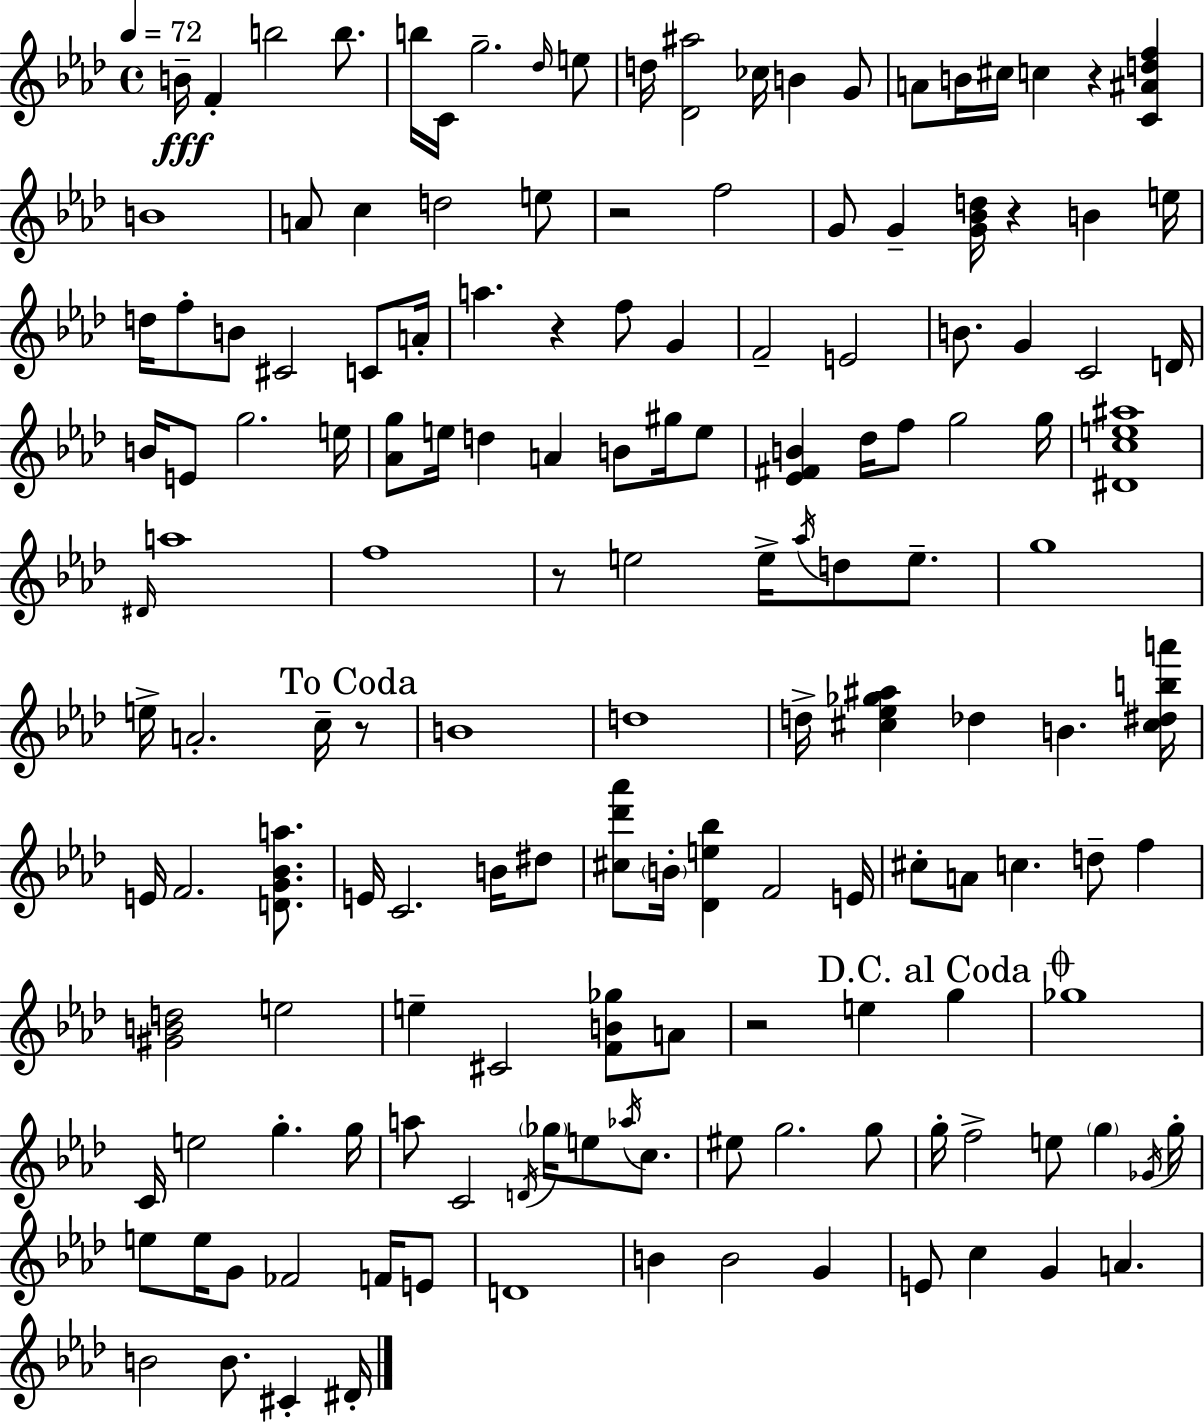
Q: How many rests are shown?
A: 7